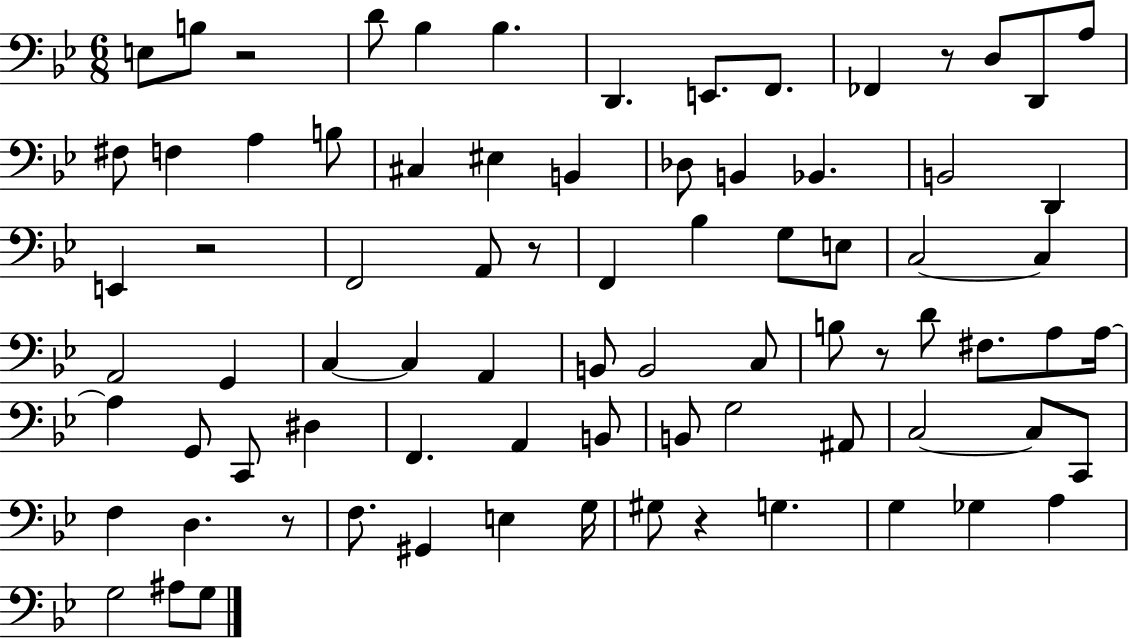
{
  \clef bass
  \numericTimeSignature
  \time 6/8
  \key bes \major
  e8 b8 r2 | d'8 bes4 bes4. | d,4. e,8. f,8. | fes,4 r8 d8 d,8 a8 | \break fis8 f4 a4 b8 | cis4 eis4 b,4 | des8 b,4 bes,4. | b,2 d,4 | \break e,4 r2 | f,2 a,8 r8 | f,4 bes4 g8 e8 | c2~ c4 | \break a,2 g,4 | c4~ c4 a,4 | b,8 b,2 c8 | b8 r8 d'8 fis8. a8 a16~ | \break a4 g,8 c,8 dis4 | f,4. a,4 b,8 | b,8 g2 ais,8 | c2~ c8 c,8 | \break f4 d4. r8 | f8. gis,4 e4 g16 | gis8 r4 g4. | g4 ges4 a4 | \break g2 ais8 g8 | \bar "|."
}